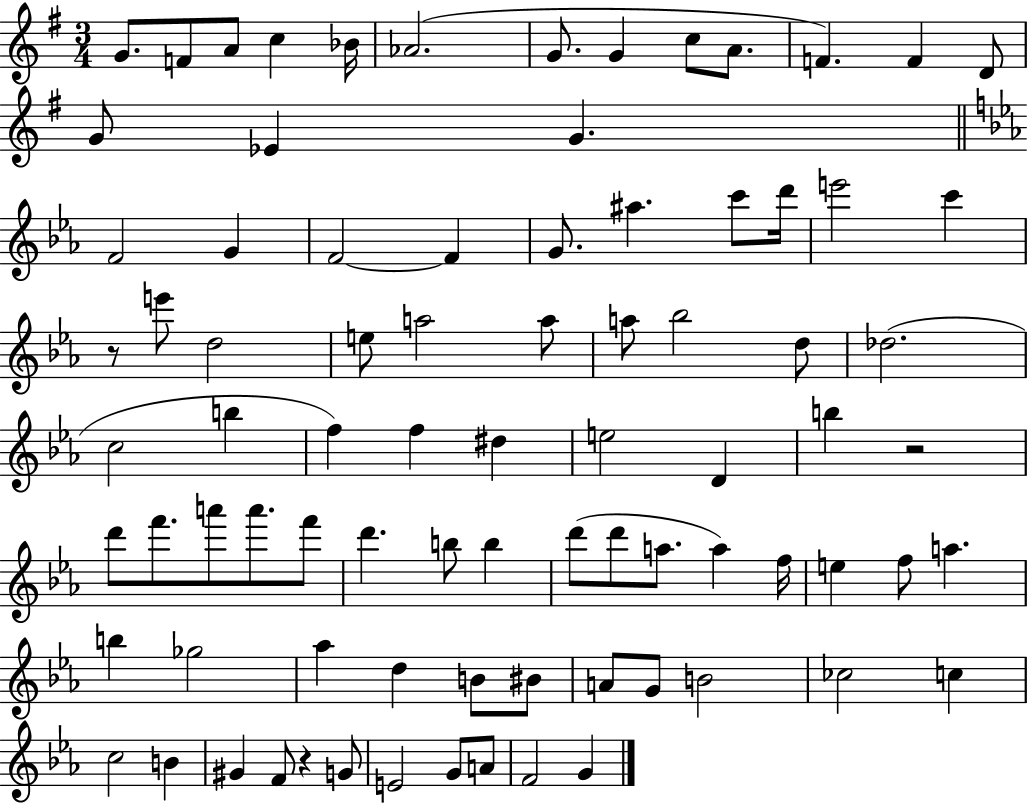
{
  \clef treble
  \numericTimeSignature
  \time 3/4
  \key g \major
  g'8. f'8 a'8 c''4 bes'16 | aes'2.( | g'8. g'4 c''8 a'8. | f'4.) f'4 d'8 | \break g'8 ees'4 g'4. | \bar "||" \break \key c \minor f'2 g'4 | f'2~ f'4 | g'8. ais''4. c'''8 d'''16 | e'''2 c'''4 | \break r8 e'''8 d''2 | e''8 a''2 a''8 | a''8 bes''2 d''8 | des''2.( | \break c''2 b''4 | f''4) f''4 dis''4 | e''2 d'4 | b''4 r2 | \break d'''8 f'''8. a'''8 a'''8. f'''8 | d'''4. b''8 b''4 | d'''8( d'''8 a''8. a''4) f''16 | e''4 f''8 a''4. | \break b''4 ges''2 | aes''4 d''4 b'8 bis'8 | a'8 g'8 b'2 | ces''2 c''4 | \break c''2 b'4 | gis'4 f'8 r4 g'8 | e'2 g'8 a'8 | f'2 g'4 | \break \bar "|."
}